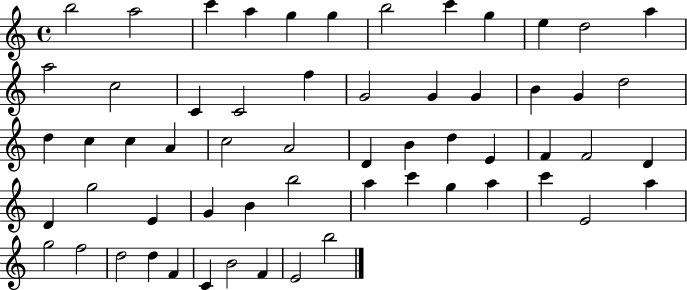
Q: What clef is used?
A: treble